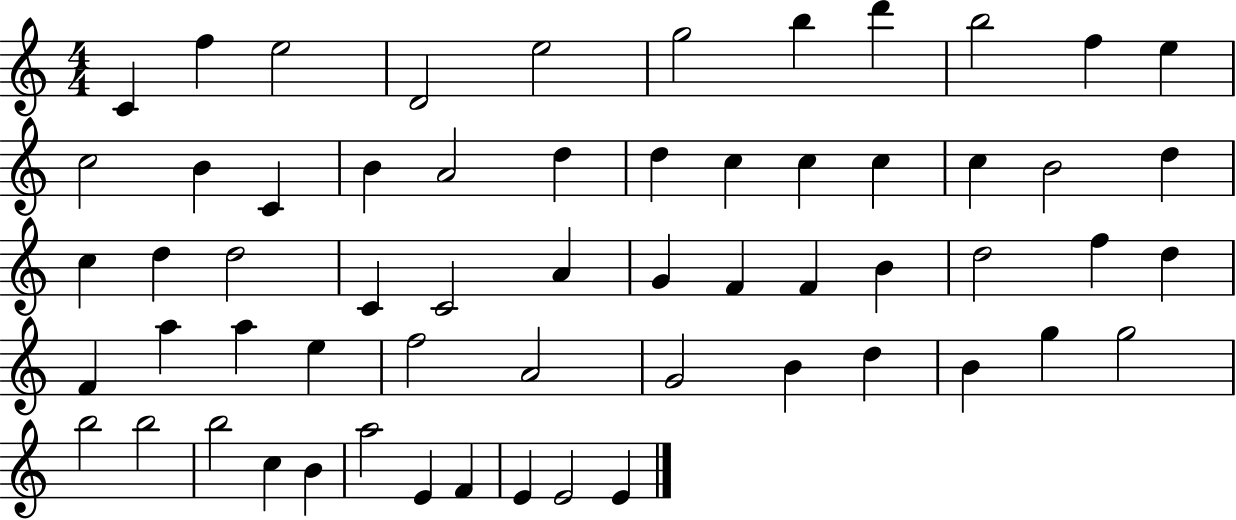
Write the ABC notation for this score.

X:1
T:
M:4/4
L:1/8
K:C
C2 f2 e4 | D4 e4 | g4 b2 d'2 | b4 f2 e2 |
c4 B2 C2 | B2 A4 d2 | d2 c2 c2 c2 | c2 B4 d2 |
c2 d2 d4 | C2 C4 A2 | G2 F2 F2 B2 | d4 f2 d2 |
F2 a2 a2 e2 | f4 A4 | G4 B2 d2 | B2 g2 g4 |
b4 b4 | b4 c2 B2 | a4 E2 F2 | E2 E4 E2 |]